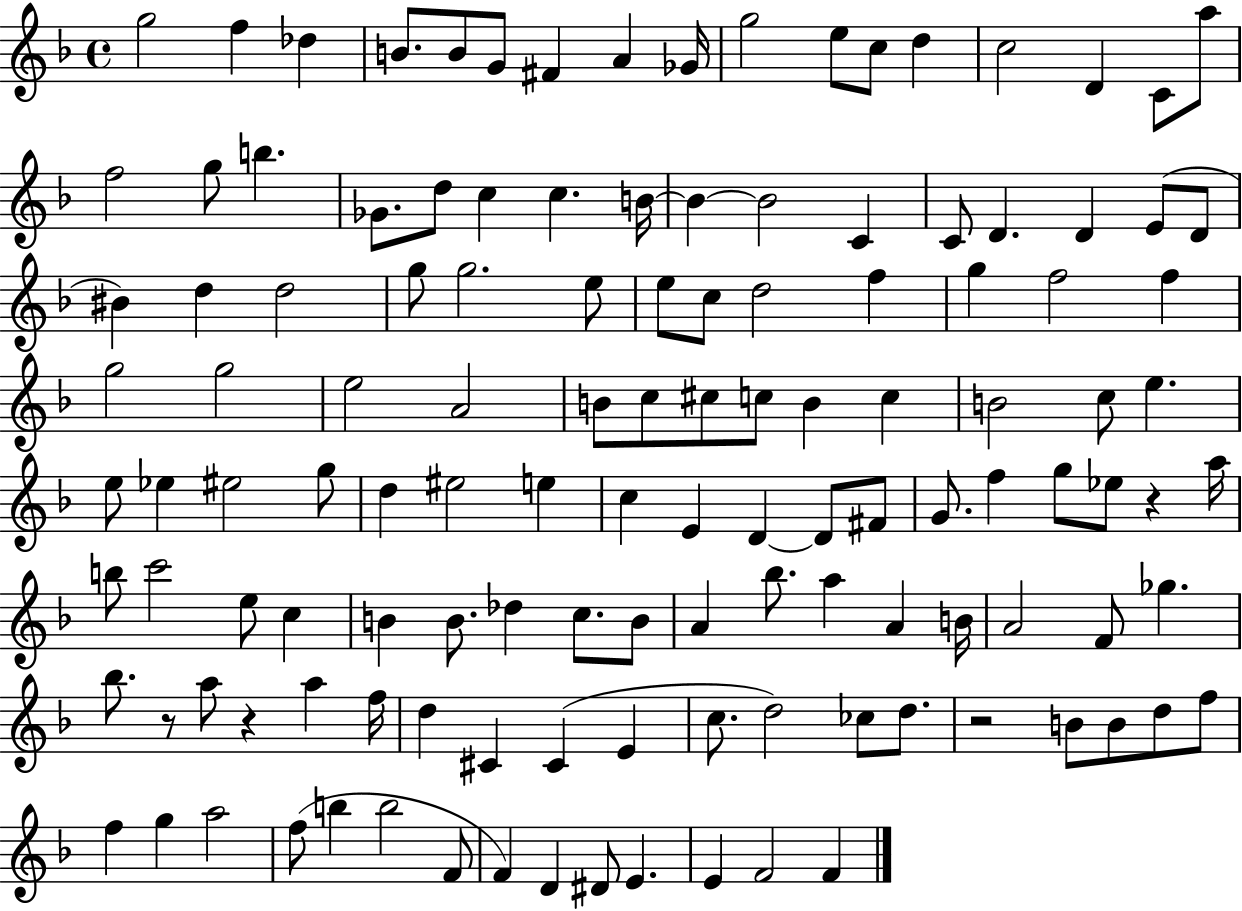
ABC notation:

X:1
T:
M:C
L:1/8
K:F
g4 f2 _d2 | =B3/2 =B G ^F2 A2 _G/2 | g4 e c d2 | c4 D2 C a |
f4 g =b3 | _G3/2 d c2 c3 =B/2- | =B2- =B4 C2 | C D3 D2 (E D |
^B2) d2 d4 | g g6 e | e c d4 f2 | g2 f4 f2 |
g4 g4 | e4 A4 | =B c ^c =c =B2 =c2 | =B4 c e3 |
e _e2 ^e4 g | d2 ^e4 =e2 | c2 E2 D2- D ^F | G3/2 f2 g _e z2 a/2 |
=b c'4 e c2 | =B2 =B3/2 _d2 c3/2 =B | A2 b3/2 a2 A2 =B/2 | A4 F _g3 |
b3/2 z a z2 a2 f/2 | d2 ^C2 (^C2 E2 | c3/2 d4) _c d3/2 | z4 =B =B d f |
f2 g2 a4 | (f =b2 =b4 F | F2) D2 ^D E3 | E2 F4 F2 |]